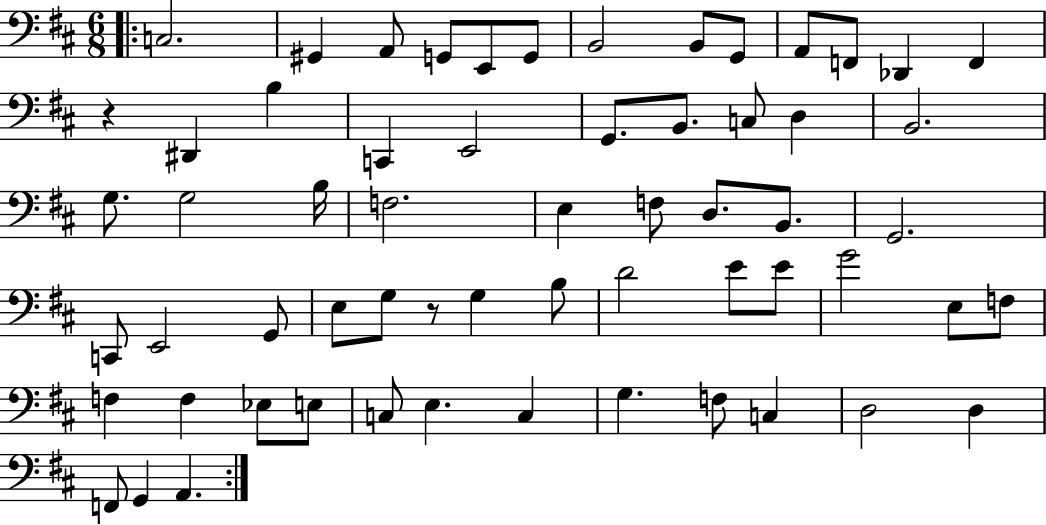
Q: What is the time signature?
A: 6/8